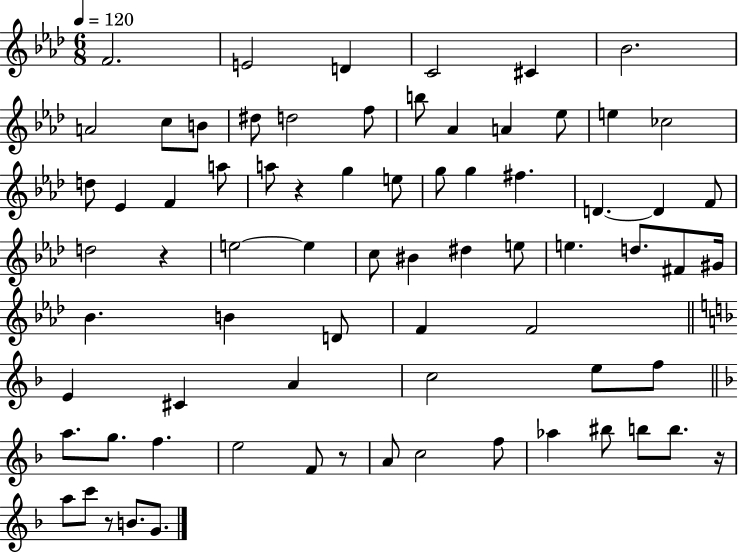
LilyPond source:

{
  \clef treble
  \numericTimeSignature
  \time 6/8
  \key aes \major
  \tempo 4 = 120
  f'2. | e'2 d'4 | c'2 cis'4 | bes'2. | \break a'2 c''8 b'8 | dis''8 d''2 f''8 | b''8 aes'4 a'4 ees''8 | e''4 ces''2 | \break d''8 ees'4 f'4 a''8 | a''8 r4 g''4 e''8 | g''8 g''4 fis''4. | d'4.~ d'4 f'8 | \break d''2 r4 | e''2~ e''4 | c''8 bis'4 dis''4 e''8 | e''4. d''8. fis'8 gis'16 | \break bes'4. b'4 d'8 | f'4 f'2 | \bar "||" \break \key d \minor e'4 cis'4 a'4 | c''2 e''8 f''8 | \bar "||" \break \key f \major a''8. g''8. f''4. | e''2 f'8 r8 | a'8 c''2 f''8 | aes''4 bis''8 b''8 b''8. r16 | \break a''8 c'''8 r8 b'8. g'8. | \bar "|."
}